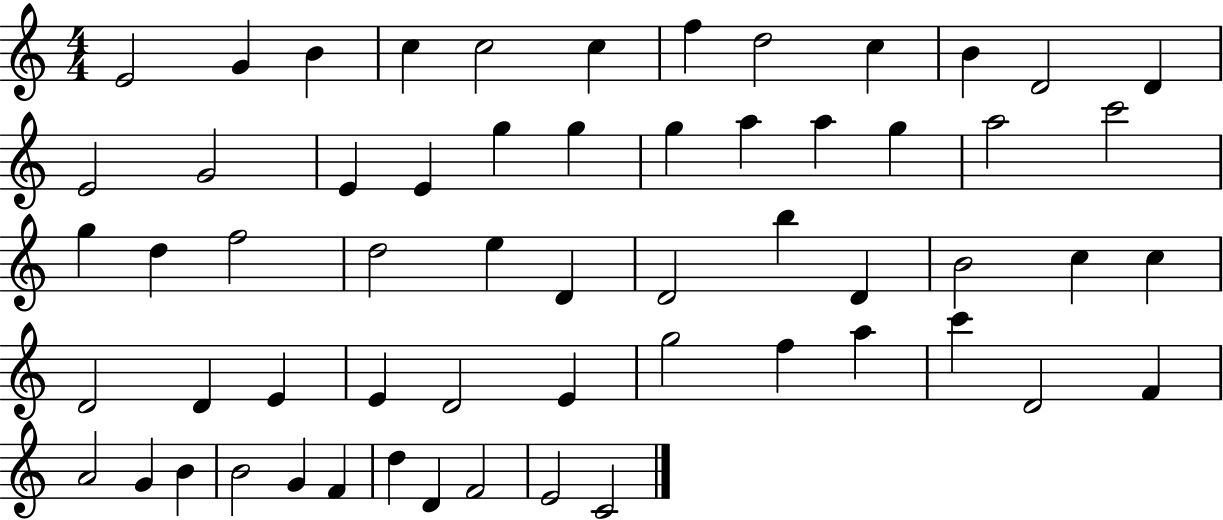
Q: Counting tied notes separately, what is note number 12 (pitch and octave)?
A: D4